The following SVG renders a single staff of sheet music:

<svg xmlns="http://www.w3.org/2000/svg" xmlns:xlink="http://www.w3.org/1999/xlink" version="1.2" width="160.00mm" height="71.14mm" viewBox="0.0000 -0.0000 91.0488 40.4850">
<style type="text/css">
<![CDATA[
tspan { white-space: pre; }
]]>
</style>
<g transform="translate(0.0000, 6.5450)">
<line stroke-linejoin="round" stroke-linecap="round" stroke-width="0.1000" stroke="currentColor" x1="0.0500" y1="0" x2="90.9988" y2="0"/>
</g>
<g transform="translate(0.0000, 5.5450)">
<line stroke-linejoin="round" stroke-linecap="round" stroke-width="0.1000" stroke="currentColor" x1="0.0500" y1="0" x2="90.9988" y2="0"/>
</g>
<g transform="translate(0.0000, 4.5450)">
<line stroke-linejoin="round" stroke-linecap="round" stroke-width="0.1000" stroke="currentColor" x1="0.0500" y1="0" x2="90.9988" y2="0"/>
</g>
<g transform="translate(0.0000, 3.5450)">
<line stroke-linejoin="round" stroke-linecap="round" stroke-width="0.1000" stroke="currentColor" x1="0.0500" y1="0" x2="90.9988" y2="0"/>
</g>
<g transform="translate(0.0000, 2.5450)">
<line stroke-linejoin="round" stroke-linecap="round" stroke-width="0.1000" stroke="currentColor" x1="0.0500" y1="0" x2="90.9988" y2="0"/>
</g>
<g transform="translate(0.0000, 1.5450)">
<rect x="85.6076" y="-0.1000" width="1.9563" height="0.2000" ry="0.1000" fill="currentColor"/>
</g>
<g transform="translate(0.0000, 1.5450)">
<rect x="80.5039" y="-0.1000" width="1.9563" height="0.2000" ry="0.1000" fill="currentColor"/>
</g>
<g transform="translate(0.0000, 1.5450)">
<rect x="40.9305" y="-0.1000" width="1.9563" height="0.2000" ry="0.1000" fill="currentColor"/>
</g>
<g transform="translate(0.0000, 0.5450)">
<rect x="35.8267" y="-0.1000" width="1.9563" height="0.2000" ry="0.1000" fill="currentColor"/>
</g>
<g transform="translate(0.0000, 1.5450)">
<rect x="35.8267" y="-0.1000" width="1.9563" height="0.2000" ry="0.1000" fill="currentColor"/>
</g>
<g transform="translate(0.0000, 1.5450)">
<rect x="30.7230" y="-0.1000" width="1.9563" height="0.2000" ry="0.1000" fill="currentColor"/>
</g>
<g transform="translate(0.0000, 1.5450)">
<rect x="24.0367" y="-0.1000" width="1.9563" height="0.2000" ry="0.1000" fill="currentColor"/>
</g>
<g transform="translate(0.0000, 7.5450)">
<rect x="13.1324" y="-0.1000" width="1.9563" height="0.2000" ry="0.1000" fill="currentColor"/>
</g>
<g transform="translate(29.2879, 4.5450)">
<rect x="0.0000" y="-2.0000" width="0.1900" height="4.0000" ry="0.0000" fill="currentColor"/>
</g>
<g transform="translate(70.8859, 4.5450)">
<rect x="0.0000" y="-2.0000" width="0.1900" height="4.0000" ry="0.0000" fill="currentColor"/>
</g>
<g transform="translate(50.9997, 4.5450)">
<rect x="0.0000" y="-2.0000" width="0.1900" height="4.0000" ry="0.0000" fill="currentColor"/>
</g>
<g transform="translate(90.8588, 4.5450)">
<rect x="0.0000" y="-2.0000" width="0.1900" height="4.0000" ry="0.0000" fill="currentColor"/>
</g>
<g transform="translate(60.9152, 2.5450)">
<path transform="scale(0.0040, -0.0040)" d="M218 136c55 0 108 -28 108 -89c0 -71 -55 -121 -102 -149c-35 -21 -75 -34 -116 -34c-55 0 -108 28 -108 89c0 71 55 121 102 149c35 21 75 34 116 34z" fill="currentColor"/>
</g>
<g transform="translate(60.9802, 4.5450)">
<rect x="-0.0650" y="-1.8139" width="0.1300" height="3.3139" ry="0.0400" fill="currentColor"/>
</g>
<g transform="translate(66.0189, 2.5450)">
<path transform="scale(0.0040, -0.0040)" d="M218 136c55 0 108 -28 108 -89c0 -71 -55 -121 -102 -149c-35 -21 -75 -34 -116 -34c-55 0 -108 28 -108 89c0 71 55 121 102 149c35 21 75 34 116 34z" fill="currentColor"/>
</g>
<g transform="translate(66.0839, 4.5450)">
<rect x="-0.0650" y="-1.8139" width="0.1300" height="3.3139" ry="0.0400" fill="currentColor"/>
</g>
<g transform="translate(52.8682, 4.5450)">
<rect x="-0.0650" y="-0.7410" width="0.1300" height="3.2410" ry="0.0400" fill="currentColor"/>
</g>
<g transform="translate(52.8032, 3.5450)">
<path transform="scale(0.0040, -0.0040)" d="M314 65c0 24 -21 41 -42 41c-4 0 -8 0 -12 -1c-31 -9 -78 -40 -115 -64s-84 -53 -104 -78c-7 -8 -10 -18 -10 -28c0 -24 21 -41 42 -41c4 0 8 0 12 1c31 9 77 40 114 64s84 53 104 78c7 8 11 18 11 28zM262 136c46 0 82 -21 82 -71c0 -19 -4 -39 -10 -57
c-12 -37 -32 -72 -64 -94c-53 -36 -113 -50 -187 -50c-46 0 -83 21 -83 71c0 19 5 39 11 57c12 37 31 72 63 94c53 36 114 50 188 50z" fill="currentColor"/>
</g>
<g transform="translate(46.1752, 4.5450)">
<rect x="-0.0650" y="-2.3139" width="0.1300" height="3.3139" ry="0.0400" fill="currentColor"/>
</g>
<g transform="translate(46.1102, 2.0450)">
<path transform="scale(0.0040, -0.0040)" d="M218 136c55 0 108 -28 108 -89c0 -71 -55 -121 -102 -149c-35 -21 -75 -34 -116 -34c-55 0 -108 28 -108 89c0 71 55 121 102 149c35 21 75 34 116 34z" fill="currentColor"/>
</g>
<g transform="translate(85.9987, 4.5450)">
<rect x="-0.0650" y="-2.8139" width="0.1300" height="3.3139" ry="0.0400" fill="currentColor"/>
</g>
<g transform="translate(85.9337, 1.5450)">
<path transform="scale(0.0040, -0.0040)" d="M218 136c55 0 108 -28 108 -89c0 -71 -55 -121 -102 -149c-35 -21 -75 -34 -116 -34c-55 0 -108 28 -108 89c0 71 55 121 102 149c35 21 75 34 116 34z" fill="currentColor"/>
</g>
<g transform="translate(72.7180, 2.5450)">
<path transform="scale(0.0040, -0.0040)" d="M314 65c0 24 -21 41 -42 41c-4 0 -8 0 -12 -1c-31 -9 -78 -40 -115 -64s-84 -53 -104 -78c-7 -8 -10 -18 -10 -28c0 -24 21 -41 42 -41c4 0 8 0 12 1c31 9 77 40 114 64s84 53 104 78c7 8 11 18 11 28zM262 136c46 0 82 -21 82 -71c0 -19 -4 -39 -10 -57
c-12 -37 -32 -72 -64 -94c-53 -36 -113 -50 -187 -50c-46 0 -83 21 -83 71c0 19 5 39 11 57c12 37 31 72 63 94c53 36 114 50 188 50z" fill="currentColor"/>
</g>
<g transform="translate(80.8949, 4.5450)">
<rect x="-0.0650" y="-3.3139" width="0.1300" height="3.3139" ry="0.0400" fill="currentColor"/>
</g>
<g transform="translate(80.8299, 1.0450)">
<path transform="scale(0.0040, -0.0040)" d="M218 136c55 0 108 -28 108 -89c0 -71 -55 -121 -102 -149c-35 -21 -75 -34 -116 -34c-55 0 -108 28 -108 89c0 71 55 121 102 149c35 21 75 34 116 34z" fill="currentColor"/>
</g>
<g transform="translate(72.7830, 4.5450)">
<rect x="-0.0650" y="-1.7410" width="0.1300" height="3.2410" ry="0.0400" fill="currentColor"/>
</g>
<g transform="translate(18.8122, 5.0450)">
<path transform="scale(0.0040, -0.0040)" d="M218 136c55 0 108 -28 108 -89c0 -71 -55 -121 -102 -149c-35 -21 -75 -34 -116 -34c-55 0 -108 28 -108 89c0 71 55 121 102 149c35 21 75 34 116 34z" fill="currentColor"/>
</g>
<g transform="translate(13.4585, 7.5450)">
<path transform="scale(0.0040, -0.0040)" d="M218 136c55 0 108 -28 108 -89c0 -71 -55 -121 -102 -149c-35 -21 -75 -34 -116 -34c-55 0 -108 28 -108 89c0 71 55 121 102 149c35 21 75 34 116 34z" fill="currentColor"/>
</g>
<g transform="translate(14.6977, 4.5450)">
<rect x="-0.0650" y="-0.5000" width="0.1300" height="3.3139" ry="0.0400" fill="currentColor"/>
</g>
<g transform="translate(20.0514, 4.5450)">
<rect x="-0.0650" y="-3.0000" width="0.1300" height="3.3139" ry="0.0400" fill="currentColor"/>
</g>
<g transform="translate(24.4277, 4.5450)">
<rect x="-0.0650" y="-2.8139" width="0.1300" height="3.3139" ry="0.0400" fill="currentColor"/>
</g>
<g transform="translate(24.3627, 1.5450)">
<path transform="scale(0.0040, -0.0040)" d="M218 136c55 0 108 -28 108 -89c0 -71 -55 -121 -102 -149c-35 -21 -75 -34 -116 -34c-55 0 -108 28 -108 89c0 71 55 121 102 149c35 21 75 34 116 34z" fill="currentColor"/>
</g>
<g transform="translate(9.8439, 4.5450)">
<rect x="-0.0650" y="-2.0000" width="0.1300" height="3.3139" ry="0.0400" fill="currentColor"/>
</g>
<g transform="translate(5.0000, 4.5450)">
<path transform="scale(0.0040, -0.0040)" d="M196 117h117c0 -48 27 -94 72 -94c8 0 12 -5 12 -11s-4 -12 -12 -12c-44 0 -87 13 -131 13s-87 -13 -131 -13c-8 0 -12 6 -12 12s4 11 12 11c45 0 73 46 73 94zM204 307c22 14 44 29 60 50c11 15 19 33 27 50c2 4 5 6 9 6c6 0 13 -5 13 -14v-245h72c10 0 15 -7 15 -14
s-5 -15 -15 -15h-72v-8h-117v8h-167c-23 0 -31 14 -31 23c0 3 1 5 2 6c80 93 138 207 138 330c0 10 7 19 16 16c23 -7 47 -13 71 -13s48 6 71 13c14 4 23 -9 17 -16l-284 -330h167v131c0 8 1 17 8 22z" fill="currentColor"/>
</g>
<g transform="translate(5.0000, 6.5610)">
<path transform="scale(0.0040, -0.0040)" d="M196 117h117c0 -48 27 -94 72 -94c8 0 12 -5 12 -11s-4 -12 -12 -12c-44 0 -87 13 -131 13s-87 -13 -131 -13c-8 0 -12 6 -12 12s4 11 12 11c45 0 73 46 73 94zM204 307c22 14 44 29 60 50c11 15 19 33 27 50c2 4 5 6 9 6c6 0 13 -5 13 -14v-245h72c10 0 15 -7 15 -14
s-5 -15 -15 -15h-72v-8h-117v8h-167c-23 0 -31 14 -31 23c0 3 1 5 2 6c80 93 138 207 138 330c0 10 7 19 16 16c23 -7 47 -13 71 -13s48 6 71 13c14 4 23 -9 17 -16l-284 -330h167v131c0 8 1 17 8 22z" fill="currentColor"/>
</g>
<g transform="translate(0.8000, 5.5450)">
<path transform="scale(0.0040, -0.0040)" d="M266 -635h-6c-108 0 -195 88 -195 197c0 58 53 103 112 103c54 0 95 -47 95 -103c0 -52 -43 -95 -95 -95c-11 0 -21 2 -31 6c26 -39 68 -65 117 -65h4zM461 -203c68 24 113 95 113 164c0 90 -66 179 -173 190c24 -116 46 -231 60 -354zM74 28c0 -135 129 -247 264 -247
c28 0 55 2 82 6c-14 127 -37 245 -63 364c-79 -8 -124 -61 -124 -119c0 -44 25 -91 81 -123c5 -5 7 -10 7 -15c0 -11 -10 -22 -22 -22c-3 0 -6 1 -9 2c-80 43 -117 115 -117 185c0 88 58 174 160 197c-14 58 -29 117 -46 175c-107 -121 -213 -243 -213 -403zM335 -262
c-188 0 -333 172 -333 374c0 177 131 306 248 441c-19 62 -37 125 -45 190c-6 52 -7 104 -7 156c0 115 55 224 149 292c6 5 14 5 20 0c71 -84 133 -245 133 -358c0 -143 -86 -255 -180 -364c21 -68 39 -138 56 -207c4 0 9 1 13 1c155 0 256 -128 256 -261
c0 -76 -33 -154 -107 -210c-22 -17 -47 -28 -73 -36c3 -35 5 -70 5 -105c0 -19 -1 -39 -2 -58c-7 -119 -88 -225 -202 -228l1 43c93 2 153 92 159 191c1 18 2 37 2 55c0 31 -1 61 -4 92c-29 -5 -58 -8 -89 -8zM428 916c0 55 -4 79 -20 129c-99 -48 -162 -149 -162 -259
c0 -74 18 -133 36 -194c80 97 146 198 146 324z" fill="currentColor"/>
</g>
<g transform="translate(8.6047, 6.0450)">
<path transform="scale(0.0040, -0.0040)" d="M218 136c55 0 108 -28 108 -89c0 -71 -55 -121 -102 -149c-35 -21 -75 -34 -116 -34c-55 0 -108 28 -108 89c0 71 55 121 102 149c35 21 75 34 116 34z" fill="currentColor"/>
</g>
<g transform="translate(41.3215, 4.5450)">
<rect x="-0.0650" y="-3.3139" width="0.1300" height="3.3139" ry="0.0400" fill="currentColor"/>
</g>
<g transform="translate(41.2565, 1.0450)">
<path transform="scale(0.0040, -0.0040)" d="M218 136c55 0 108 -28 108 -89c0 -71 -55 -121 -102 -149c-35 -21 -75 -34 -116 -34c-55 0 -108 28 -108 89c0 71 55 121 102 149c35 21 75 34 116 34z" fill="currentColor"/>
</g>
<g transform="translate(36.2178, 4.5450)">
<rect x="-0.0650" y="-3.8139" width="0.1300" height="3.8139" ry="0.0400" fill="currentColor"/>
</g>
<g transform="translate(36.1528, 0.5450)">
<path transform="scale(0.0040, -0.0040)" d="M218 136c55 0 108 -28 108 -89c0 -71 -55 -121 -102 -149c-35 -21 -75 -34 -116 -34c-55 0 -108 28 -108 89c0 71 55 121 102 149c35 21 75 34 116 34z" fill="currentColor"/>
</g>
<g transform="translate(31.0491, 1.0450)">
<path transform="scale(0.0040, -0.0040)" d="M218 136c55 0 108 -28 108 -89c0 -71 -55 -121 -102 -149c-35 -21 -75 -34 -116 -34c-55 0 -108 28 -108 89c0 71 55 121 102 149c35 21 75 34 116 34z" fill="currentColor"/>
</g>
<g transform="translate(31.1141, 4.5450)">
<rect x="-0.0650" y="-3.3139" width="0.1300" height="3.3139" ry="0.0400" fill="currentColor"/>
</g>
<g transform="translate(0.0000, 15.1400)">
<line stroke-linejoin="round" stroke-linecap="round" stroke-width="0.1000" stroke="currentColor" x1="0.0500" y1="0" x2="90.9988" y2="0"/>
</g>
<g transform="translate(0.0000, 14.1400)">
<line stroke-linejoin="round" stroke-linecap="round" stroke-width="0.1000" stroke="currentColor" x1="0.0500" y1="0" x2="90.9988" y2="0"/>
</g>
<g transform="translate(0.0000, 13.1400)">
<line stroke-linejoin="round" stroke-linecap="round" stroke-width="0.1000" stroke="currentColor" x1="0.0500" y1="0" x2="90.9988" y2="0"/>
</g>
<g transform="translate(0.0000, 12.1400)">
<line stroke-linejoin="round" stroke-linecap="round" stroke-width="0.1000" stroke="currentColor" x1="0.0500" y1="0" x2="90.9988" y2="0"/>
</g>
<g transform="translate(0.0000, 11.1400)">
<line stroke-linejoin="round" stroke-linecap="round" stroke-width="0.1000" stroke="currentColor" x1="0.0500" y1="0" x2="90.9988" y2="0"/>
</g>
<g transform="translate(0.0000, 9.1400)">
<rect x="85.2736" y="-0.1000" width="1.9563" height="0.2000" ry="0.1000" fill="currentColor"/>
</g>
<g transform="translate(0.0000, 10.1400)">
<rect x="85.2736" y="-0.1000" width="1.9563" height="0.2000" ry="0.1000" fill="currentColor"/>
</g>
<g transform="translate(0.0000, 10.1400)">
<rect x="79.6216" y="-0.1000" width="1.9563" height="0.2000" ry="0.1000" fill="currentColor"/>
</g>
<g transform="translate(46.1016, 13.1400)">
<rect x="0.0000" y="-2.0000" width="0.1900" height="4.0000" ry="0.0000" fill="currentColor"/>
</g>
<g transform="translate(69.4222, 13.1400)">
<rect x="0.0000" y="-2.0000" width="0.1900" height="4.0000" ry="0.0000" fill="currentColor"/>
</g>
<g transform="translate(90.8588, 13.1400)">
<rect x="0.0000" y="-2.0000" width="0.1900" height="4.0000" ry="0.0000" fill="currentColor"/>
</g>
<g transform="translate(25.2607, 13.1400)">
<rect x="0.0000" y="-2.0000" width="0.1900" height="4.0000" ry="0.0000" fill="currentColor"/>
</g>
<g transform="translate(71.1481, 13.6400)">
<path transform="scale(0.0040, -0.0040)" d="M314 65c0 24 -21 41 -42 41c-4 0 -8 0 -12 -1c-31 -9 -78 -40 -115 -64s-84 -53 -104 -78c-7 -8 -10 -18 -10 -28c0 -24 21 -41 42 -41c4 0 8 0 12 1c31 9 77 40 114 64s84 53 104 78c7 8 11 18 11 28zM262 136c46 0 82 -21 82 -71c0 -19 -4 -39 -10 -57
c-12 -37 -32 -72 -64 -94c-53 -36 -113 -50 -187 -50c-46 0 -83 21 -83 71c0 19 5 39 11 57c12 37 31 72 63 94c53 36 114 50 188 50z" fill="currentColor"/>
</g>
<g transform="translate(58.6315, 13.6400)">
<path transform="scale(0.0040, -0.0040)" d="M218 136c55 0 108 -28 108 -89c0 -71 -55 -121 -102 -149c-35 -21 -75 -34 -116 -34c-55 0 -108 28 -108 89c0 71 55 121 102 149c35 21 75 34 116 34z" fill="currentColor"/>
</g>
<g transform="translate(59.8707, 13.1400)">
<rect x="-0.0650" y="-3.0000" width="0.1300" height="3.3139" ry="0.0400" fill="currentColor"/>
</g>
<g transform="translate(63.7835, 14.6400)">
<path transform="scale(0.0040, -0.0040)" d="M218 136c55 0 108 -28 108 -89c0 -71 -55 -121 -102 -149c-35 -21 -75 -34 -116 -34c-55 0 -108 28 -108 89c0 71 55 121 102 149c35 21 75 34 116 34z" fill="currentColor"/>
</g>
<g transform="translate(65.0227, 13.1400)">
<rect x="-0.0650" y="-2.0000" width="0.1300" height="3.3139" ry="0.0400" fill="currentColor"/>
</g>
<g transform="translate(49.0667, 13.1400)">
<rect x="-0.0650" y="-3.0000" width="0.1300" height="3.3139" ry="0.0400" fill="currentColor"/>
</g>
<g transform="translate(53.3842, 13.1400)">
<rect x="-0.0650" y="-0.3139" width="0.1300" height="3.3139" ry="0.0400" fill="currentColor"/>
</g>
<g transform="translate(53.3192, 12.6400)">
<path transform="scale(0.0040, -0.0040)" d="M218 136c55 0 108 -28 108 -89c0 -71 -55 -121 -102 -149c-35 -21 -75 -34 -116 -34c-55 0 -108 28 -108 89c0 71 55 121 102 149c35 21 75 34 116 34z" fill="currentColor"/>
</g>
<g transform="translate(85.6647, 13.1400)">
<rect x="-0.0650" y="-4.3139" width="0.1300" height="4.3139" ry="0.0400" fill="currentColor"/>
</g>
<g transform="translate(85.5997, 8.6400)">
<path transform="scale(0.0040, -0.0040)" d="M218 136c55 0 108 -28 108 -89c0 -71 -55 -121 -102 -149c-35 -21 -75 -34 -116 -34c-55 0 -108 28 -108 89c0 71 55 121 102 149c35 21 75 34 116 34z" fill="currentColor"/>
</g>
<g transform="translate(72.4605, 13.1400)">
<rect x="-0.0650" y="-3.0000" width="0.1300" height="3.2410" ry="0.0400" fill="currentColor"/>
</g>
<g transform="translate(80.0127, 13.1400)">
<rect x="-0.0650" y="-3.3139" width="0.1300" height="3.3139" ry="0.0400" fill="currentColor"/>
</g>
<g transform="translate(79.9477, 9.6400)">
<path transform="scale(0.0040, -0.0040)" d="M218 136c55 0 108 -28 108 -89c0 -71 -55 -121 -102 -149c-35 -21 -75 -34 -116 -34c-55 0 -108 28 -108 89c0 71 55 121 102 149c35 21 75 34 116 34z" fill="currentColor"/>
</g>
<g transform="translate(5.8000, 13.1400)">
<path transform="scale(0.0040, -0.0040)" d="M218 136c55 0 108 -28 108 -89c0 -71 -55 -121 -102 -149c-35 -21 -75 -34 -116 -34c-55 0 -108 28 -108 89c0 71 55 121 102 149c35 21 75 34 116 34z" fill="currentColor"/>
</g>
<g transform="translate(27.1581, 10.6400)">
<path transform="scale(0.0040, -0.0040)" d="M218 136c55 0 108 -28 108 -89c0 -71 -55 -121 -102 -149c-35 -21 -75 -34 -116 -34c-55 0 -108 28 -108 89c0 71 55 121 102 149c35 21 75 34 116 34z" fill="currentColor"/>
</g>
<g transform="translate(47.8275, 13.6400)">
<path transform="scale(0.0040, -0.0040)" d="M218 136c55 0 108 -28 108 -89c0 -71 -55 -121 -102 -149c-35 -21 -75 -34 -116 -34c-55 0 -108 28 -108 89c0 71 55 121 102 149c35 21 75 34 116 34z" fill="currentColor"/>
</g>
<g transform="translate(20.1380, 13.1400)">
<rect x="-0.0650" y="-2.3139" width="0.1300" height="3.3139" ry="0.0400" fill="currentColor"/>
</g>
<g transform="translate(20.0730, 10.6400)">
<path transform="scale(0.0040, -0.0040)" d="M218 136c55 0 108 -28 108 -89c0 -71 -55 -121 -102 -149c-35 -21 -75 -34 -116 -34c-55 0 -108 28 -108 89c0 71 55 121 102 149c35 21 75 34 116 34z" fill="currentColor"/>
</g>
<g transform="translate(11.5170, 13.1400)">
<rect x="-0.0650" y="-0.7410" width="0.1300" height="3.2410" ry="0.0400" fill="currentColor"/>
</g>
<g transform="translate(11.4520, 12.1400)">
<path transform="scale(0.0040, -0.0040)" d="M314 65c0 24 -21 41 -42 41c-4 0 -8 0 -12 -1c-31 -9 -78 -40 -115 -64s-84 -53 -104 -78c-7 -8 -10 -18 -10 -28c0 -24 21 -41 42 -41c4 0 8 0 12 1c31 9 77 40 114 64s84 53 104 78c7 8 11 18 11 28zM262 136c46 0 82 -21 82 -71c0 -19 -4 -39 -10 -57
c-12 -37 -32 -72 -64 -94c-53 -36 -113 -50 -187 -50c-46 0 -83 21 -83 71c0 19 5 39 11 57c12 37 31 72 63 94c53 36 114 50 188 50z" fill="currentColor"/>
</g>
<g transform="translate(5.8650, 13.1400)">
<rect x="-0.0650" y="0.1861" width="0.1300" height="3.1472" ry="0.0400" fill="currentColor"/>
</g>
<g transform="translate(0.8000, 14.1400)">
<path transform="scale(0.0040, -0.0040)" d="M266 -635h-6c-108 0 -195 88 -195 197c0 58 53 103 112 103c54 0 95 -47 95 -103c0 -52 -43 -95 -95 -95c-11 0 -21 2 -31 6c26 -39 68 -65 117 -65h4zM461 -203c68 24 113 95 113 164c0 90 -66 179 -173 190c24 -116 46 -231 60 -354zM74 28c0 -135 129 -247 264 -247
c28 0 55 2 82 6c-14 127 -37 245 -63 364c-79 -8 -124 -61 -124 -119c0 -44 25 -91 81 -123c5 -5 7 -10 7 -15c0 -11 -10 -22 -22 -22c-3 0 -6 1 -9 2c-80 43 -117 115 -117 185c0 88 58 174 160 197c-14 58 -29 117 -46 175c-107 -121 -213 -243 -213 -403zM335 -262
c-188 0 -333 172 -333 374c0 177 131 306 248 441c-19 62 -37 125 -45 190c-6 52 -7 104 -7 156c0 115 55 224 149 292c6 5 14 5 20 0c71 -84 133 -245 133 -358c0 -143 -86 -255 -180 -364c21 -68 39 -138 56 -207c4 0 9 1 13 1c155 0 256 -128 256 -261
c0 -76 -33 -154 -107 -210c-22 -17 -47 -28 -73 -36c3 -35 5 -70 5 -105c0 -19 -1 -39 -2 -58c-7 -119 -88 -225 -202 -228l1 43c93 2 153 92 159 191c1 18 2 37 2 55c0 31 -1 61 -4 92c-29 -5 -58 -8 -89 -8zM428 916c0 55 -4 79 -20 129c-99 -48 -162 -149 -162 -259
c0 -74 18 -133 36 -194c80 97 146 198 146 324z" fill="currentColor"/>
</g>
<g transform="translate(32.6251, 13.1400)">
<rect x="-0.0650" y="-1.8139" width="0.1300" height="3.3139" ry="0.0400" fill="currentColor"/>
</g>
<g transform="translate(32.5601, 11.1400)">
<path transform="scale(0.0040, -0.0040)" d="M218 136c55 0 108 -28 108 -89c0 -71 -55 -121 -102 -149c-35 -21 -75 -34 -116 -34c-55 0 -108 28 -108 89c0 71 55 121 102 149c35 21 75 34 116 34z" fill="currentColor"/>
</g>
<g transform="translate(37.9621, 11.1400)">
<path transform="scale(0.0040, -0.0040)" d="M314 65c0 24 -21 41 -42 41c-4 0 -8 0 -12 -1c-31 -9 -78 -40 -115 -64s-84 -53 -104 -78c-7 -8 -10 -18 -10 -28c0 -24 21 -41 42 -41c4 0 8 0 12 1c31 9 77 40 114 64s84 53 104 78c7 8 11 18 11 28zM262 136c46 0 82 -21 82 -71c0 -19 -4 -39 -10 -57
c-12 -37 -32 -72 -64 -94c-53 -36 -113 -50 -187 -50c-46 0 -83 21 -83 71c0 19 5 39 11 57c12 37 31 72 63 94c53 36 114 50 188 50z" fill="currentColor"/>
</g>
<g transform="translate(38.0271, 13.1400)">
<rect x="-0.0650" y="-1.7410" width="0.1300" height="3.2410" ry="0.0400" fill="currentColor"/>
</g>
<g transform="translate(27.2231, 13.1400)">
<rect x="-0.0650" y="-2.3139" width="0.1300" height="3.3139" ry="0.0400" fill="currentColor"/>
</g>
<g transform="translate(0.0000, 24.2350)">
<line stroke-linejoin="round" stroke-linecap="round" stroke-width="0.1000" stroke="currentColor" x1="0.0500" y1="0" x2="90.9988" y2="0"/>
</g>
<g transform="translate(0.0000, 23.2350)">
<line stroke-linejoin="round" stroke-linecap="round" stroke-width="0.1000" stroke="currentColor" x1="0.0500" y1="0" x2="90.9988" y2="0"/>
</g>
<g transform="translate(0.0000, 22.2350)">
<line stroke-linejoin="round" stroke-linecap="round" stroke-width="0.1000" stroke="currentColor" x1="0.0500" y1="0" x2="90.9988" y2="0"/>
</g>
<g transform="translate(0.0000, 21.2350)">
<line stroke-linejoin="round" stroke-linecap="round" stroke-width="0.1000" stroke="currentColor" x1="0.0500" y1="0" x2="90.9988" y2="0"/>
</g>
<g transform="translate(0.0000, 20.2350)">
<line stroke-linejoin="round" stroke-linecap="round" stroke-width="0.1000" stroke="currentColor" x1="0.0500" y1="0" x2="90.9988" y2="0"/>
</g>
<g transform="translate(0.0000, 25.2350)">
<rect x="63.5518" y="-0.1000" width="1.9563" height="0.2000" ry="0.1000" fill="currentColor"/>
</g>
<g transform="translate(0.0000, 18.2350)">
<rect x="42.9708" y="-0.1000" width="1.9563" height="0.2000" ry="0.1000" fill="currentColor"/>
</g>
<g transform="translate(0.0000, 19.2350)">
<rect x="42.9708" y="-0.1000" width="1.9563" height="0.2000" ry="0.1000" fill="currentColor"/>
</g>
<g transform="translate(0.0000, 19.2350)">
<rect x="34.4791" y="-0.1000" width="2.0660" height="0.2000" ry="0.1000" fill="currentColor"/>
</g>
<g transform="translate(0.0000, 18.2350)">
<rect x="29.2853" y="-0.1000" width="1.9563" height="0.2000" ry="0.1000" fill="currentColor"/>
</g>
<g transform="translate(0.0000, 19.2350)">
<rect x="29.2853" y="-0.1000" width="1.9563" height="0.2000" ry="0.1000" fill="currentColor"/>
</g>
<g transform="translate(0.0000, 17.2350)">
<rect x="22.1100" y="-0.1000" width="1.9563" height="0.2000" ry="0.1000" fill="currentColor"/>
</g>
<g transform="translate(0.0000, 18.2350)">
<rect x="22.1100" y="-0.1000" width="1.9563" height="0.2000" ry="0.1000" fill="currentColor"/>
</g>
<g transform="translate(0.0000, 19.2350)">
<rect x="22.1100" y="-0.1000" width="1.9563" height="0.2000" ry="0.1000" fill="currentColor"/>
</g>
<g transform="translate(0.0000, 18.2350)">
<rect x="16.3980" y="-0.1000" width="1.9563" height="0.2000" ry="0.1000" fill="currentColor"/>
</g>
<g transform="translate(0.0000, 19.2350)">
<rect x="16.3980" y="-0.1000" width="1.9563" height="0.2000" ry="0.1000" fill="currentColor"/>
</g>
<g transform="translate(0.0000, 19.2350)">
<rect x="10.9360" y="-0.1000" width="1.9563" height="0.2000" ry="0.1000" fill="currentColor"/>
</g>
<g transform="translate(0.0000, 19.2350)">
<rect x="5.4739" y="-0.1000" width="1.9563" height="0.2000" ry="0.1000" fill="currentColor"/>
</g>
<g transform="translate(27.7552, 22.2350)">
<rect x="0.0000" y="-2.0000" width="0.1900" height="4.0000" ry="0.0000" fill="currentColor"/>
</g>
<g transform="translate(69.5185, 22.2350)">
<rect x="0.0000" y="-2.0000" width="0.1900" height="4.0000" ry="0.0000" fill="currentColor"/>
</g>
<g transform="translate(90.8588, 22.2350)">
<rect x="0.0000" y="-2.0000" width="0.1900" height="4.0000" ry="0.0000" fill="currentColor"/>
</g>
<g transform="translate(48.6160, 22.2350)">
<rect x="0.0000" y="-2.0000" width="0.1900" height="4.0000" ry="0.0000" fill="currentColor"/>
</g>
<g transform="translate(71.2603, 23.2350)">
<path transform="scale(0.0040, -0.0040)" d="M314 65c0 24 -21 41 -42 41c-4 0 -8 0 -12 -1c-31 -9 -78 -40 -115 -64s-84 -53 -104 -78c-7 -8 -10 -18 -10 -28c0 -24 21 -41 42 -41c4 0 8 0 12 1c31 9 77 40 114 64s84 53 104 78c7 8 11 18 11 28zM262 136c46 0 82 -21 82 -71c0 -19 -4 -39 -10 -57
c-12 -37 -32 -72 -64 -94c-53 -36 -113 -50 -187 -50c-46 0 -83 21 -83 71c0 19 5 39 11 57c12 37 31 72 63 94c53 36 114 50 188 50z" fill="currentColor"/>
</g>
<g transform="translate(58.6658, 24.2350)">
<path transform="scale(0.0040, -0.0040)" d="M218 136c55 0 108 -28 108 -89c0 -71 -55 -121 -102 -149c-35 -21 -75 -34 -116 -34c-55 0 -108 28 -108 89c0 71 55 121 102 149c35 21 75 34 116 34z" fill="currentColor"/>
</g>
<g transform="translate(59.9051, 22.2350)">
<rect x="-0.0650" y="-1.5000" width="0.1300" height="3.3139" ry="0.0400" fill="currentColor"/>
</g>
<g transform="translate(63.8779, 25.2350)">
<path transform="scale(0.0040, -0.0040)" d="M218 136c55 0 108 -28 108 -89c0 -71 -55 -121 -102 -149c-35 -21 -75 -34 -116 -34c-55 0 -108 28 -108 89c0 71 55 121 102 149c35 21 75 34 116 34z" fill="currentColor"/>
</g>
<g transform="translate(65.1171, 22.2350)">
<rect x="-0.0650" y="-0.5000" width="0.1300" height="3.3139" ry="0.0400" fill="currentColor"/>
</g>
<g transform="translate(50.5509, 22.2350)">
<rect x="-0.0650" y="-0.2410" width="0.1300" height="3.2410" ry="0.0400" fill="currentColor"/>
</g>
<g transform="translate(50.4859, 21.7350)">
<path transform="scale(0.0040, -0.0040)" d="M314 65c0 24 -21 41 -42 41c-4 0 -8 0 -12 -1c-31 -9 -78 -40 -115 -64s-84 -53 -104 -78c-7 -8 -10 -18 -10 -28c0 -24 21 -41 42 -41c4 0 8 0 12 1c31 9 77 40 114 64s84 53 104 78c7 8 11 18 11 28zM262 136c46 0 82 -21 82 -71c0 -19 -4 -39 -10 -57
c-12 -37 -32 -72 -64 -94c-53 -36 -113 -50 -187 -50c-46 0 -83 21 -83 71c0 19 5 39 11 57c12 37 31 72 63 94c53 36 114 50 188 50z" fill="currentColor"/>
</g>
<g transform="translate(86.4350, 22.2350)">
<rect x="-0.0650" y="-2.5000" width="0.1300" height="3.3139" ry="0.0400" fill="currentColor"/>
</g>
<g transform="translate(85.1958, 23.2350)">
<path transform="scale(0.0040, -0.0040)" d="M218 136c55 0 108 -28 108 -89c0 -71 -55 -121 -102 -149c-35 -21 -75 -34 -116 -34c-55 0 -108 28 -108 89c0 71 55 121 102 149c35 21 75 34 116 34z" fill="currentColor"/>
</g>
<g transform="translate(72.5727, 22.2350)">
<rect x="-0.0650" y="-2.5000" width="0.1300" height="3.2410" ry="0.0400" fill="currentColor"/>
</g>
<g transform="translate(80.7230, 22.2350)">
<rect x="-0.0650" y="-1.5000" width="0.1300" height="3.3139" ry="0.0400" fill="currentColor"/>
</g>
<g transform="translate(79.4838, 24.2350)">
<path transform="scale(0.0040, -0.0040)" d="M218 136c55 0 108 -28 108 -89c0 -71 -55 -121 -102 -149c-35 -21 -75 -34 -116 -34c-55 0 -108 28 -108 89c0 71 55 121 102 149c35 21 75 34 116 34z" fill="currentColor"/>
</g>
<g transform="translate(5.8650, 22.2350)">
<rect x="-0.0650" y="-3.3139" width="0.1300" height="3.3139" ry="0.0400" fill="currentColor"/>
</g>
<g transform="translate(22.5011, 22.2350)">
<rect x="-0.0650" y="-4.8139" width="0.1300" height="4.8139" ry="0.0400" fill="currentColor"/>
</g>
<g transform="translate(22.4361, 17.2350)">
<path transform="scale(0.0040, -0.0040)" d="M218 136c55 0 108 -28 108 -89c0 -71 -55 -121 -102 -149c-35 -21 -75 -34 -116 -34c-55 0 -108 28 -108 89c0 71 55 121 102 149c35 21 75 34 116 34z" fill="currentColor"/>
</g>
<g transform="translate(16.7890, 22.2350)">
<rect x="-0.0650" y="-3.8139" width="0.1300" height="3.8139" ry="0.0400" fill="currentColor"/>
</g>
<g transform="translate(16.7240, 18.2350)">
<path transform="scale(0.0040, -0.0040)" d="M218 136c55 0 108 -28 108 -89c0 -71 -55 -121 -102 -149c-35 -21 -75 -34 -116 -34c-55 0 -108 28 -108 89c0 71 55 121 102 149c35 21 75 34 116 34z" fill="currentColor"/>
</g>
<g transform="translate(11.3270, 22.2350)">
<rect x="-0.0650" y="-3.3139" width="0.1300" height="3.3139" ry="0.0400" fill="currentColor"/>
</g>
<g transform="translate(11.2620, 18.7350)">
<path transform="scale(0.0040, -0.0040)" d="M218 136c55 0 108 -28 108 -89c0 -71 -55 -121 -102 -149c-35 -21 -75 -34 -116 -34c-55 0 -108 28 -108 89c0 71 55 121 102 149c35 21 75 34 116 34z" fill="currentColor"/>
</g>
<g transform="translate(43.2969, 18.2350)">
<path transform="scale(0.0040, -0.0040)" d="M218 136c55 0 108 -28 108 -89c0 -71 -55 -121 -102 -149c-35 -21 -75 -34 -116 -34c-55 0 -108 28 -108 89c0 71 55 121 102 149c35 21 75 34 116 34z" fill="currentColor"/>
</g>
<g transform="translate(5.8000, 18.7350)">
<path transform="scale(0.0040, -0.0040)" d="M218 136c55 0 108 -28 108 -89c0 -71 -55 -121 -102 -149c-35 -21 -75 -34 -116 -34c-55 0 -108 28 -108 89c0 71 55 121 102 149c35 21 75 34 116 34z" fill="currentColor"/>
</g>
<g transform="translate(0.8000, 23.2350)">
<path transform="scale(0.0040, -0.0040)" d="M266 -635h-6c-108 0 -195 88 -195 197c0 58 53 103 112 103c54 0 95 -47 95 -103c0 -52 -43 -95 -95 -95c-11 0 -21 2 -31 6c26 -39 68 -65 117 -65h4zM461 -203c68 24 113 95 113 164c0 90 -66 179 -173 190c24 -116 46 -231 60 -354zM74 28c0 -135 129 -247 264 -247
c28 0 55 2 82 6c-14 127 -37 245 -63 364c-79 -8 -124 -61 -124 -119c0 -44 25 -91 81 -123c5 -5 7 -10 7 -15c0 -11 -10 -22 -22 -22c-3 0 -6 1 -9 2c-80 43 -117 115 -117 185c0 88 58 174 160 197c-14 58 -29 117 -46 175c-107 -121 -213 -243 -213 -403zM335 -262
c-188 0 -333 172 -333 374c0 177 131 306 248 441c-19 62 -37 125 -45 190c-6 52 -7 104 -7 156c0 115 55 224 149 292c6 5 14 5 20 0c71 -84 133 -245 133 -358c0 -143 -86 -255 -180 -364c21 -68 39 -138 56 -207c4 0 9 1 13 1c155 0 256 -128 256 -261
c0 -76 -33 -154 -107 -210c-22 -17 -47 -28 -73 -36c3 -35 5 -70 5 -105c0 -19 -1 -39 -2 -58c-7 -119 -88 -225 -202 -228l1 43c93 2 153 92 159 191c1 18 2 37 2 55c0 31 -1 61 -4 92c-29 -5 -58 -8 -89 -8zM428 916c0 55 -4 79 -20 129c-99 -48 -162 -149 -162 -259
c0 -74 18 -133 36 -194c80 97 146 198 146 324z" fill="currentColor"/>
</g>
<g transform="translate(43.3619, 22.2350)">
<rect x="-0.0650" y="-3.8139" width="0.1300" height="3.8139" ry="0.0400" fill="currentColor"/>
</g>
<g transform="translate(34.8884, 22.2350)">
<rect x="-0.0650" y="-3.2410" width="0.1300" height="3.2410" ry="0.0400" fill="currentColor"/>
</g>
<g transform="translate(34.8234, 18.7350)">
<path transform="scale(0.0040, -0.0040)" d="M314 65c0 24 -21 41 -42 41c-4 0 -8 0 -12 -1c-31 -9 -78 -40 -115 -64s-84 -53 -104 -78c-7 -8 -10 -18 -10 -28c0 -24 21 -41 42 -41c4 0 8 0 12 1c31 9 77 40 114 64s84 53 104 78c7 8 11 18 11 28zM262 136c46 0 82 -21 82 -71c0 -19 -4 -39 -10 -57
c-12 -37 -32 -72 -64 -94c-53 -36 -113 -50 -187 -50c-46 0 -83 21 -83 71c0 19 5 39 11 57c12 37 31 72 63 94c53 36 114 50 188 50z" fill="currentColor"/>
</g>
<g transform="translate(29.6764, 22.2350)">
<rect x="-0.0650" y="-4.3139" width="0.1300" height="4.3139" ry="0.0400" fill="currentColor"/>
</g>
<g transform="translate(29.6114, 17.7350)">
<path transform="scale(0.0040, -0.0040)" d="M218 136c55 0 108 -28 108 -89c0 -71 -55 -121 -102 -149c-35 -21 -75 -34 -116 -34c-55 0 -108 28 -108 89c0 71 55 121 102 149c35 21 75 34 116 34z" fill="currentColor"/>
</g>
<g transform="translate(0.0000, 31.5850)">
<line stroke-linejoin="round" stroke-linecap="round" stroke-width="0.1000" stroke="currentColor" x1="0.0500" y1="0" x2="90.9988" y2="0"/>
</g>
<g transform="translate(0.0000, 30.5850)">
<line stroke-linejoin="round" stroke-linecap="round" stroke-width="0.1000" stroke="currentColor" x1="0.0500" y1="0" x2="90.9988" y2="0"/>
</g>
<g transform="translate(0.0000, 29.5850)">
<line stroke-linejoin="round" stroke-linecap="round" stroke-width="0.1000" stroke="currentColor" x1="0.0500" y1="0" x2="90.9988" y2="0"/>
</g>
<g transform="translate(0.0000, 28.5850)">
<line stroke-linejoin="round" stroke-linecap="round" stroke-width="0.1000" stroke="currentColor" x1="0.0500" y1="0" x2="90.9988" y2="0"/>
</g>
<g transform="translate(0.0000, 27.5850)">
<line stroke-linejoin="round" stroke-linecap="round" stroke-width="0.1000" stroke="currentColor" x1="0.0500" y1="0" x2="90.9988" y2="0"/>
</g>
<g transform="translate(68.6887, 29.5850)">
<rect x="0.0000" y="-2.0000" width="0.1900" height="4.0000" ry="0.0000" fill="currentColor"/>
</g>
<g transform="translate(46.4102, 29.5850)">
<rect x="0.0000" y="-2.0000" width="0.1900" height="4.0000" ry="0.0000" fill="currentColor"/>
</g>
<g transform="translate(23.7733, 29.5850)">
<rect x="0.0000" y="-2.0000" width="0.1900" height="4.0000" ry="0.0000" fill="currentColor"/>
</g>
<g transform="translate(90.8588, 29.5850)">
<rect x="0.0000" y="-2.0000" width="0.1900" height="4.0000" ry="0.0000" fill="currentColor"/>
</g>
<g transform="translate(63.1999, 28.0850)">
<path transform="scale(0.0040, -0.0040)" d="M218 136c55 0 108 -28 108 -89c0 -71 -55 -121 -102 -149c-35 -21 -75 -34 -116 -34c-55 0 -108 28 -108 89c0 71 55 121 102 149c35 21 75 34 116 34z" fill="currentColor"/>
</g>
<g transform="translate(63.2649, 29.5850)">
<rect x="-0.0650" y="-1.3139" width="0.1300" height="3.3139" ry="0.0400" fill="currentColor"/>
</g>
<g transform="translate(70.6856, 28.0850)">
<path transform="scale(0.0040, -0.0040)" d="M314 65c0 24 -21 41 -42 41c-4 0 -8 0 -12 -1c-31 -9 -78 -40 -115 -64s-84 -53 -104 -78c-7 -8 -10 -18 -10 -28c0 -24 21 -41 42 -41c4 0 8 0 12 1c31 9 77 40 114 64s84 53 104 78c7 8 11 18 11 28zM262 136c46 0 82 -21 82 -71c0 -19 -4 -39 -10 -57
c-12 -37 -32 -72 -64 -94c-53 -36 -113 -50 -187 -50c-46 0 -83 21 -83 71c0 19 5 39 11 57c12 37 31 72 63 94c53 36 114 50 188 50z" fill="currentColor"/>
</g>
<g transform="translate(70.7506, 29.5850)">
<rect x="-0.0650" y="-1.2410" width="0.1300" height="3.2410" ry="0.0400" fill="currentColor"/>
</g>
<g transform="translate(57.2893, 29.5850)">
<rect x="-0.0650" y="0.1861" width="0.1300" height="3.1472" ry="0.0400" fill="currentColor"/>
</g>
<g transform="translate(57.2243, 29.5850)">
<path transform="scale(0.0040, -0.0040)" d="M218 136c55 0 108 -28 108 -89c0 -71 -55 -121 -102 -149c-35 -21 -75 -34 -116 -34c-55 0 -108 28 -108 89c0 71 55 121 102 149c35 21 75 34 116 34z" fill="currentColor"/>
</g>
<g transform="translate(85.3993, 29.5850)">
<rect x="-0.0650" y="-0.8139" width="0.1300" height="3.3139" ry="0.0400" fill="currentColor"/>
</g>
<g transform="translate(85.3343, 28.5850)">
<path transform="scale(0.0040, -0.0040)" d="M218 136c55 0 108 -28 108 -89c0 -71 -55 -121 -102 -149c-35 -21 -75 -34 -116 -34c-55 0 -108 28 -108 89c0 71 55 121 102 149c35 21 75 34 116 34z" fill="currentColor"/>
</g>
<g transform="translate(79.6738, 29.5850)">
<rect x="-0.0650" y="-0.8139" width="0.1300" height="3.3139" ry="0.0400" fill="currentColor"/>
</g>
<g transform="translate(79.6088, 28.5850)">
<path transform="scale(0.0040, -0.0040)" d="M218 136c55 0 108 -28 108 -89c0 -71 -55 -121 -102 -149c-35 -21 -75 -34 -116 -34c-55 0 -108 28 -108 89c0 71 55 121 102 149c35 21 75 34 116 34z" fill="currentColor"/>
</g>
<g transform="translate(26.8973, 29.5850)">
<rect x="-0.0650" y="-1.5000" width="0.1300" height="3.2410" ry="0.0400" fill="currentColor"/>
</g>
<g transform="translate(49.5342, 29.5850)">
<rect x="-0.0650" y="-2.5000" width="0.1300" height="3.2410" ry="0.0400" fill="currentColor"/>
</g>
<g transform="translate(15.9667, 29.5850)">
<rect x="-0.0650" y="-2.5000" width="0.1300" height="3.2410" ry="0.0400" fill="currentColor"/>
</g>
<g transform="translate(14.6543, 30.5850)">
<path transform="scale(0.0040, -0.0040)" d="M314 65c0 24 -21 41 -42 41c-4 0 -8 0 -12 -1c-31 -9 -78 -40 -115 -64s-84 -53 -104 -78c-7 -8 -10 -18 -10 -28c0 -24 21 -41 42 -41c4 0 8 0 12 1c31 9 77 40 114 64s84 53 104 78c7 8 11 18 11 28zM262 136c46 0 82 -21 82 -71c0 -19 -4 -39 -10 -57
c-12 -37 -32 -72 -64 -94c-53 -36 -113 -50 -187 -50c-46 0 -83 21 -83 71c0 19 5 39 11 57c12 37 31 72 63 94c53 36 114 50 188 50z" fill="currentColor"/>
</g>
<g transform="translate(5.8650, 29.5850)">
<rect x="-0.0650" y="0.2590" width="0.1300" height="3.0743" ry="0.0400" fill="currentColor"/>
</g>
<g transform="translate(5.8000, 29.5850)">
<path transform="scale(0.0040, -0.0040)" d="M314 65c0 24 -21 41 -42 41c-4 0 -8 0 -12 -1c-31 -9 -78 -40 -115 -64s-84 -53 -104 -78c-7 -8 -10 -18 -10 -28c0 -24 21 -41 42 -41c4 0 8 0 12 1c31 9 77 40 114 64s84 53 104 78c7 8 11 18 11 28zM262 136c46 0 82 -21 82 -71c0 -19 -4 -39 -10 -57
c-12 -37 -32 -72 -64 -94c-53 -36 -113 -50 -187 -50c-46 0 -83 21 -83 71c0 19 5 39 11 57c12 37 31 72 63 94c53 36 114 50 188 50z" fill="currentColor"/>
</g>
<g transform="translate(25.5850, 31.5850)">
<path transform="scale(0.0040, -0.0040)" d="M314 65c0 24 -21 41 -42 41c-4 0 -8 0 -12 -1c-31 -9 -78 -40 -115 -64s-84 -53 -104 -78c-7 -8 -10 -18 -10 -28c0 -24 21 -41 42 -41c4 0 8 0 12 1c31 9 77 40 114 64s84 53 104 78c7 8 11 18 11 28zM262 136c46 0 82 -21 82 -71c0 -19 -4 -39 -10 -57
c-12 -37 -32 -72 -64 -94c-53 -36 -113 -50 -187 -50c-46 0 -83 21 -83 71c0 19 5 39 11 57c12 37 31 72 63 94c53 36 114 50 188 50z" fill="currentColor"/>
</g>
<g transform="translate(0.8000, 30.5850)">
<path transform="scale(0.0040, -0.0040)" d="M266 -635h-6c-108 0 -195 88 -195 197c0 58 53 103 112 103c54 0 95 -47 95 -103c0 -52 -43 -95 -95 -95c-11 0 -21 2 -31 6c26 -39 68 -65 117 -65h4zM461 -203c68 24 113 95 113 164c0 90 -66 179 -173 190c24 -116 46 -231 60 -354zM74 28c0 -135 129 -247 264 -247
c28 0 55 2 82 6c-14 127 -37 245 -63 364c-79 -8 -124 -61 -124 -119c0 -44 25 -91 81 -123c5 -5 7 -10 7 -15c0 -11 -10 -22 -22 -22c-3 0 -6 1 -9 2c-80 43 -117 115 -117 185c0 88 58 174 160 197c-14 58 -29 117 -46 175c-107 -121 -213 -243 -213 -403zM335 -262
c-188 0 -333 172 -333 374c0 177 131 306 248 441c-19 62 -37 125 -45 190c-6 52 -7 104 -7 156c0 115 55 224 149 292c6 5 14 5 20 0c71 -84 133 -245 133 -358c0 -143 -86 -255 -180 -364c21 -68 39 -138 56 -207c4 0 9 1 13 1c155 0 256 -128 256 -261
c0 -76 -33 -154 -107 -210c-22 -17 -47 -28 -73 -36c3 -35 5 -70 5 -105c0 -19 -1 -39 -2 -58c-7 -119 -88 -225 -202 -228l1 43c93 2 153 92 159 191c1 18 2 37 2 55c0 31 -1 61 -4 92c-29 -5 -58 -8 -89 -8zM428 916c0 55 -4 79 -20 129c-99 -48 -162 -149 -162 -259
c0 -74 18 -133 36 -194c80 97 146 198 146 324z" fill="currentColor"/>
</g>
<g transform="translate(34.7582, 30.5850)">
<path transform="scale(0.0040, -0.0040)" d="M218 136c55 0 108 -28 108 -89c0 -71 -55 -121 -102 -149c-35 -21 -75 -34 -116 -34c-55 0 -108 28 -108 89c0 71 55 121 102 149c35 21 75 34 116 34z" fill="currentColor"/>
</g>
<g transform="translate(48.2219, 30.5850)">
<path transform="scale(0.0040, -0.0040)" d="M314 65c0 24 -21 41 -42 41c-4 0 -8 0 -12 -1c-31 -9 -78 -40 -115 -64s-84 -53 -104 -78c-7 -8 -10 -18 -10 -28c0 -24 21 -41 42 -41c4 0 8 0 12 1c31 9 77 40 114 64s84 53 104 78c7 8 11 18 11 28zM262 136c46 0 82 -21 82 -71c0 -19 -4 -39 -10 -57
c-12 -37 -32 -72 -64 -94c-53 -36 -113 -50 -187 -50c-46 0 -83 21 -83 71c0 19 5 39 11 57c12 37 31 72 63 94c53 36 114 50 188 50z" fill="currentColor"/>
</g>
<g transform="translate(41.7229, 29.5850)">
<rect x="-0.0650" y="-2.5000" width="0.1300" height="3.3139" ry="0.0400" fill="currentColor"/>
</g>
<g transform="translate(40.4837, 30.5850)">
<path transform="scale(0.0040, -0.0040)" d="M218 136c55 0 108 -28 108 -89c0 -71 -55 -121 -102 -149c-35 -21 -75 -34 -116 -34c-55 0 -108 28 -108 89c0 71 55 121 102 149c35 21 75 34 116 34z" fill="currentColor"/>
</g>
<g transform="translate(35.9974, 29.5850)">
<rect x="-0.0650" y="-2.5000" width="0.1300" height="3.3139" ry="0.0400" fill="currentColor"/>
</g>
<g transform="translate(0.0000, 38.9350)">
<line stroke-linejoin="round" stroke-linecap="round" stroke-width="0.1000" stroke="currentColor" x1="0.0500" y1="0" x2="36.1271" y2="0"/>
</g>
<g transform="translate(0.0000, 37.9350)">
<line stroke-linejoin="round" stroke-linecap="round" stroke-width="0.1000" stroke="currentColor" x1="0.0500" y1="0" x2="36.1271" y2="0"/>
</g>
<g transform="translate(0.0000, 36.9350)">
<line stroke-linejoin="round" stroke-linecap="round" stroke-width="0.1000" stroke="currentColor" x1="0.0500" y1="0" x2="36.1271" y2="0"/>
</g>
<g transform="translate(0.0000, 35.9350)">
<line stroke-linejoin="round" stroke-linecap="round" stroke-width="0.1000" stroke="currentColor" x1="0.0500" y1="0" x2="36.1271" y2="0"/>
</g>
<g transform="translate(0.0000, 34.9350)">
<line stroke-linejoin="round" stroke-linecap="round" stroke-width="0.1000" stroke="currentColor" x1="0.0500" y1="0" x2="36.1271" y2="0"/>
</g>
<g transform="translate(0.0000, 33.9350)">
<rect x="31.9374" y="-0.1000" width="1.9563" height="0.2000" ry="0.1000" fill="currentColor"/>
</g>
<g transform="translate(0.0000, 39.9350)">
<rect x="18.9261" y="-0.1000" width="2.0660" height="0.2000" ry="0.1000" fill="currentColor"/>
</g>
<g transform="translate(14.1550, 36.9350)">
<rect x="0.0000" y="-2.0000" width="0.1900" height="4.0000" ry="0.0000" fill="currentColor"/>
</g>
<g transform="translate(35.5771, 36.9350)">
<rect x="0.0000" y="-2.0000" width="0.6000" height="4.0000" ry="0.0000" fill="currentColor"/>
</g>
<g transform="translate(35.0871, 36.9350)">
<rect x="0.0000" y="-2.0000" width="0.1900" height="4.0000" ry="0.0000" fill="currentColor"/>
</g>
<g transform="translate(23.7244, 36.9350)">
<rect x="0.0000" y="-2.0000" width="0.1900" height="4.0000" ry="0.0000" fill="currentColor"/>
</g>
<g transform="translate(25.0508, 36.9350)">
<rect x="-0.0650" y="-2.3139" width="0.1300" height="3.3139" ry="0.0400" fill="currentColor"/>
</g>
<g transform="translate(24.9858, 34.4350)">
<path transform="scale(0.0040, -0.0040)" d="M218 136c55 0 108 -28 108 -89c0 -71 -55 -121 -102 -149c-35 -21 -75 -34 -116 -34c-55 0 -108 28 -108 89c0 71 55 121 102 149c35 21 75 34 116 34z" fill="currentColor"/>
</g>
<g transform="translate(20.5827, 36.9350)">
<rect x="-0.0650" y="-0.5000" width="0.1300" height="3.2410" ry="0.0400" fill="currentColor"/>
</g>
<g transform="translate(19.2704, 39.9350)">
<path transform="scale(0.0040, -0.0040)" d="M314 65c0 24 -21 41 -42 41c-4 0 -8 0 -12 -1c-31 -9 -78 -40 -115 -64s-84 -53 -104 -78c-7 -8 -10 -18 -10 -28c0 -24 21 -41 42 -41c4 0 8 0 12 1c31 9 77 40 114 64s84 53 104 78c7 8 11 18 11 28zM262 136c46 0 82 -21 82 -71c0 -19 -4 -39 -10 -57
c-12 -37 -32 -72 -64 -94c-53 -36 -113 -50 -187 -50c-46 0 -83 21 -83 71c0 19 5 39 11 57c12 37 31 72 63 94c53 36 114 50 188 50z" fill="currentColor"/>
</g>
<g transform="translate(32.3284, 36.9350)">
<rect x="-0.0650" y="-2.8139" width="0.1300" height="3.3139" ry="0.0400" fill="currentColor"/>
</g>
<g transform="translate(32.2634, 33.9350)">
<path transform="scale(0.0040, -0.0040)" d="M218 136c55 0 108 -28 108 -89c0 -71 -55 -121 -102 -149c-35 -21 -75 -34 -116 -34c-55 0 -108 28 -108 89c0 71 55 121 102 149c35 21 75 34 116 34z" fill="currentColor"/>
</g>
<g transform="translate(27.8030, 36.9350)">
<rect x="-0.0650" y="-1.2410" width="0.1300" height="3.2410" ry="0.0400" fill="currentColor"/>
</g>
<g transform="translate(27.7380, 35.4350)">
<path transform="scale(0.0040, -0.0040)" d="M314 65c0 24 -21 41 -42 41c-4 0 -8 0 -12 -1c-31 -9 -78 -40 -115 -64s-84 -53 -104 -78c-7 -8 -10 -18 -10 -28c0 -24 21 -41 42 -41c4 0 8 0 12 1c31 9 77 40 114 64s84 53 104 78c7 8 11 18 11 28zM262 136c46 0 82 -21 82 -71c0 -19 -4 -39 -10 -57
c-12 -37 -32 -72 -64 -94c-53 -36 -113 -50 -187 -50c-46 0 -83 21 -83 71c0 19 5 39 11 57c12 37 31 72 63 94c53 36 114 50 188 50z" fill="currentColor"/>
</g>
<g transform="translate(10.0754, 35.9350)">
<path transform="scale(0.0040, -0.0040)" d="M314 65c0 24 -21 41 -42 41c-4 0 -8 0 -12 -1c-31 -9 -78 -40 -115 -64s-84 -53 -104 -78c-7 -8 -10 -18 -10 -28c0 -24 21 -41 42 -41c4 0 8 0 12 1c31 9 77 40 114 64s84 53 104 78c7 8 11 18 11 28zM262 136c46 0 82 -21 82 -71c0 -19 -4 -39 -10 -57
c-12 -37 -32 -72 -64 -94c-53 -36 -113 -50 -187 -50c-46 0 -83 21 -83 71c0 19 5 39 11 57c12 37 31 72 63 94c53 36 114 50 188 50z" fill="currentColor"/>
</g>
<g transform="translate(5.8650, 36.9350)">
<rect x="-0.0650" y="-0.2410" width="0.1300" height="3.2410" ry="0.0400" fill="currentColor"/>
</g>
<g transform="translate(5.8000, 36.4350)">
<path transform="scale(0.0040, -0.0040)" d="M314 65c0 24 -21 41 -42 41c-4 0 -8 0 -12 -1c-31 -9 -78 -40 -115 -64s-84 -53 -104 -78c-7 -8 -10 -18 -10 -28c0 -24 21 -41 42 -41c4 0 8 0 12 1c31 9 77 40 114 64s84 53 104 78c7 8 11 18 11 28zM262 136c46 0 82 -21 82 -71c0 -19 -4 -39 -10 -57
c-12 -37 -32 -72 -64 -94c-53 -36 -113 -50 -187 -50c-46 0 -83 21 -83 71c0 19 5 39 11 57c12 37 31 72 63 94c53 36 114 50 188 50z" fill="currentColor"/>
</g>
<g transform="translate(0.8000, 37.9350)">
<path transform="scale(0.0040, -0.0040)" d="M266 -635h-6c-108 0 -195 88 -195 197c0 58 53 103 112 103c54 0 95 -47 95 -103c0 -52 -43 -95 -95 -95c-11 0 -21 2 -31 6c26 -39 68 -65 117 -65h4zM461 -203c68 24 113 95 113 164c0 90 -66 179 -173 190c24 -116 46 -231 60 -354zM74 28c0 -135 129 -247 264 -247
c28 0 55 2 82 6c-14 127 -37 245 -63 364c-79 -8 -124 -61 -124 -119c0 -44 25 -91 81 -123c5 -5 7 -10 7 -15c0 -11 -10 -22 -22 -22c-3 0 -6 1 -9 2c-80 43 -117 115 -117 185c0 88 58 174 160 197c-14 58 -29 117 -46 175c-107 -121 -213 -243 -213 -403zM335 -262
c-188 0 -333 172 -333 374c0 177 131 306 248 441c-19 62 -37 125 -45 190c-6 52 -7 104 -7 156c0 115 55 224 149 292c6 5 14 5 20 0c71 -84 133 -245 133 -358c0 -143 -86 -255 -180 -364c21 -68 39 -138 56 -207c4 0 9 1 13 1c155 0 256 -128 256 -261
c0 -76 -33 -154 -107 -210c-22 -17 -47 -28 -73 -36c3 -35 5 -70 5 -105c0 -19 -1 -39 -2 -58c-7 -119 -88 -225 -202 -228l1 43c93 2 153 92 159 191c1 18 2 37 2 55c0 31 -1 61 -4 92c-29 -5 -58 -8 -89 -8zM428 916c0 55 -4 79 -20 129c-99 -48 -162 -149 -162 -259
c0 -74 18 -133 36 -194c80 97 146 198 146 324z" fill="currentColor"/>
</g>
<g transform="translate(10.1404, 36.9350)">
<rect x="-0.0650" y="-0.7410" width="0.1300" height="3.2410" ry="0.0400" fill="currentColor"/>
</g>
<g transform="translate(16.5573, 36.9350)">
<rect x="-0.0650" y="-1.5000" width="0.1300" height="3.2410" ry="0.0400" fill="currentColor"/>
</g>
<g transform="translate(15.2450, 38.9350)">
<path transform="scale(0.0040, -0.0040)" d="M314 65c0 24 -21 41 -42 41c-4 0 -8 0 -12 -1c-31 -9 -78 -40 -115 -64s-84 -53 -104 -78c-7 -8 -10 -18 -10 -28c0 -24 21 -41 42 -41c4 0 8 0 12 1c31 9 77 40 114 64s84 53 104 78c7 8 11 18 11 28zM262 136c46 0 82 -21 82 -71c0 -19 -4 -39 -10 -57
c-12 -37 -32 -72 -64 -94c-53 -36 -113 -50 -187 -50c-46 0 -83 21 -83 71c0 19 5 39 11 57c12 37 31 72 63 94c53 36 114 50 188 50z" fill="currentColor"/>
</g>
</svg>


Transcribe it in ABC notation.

X:1
T:
M:4/4
L:1/8
K:C
F2 C2 A2 a2 | b2 c'2 b2 g2 | d4 f2 f2 | f4 b2 a2 |
B2 d4 g2 | g2 f2 f4 | A2 c2 A2 F2 | A4 b2 d'2 |
b2 b2 c'2 e'2 | d'2 b4 c'2 | c4 E2 C2 | G4 E2 G2 |
B4 G4 | E4 G2 G2 | G4 B2 e2 | e4 d2 d2 |
c4 d4 | E4 C4 | g2 e4 a2 |]